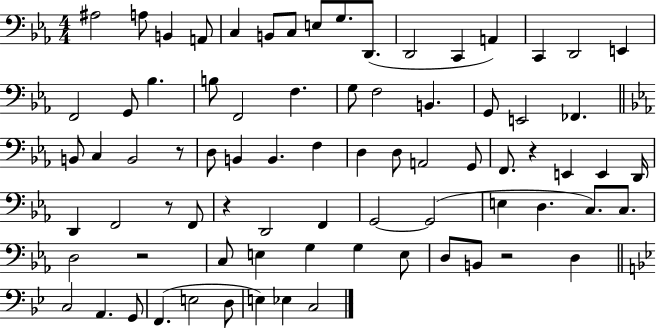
X:1
T:
M:4/4
L:1/8
K:Eb clef=bass
^A,4 =A, =B,,2 =A,, | C,2 =B,, C, =E, G,3/2 (D,,3/2 | D,,4 C,,2 =A,,2) | C,,2 D,,4 =E,,2 |
F,,4 G,, B,3 | =B, F,,4 F,3 | G, F,4 =B,,3 | G,, =E,,4 _F,,3 ||
K:Cm clef=bass
=B,, C,2 =B,,4 z | D, =B,,2 =B,,3 F,2 | D,2 D, =A,,4 G,, | F,,3/2 z2 =E,,2 =E,,2 D,,/2 |
D,,2 F,,4 z F,, | z2 D,,4 F,,2 | G,,4- (G,,4 | =E,2 D,3 C,3/2) C,3/2 |
D,4 z4 | C, =E,2 G,2 G,2 =E, | D, =B,, z4 D,2 ||
K:Bb clef=bass
C,4 A,,3 G,, | (F,,3 =E,4 D, | =E,2) _E,2 C,4 |]